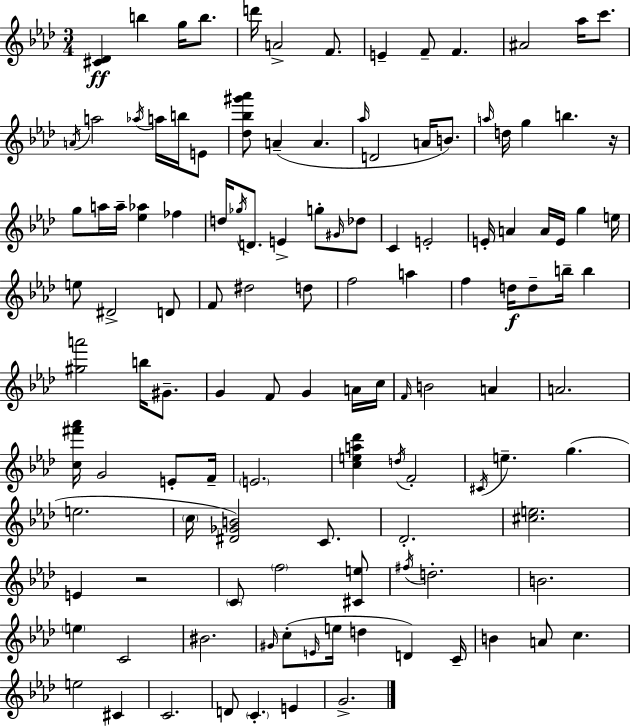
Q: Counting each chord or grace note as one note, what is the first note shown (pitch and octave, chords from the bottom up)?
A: [C#4,Db4]